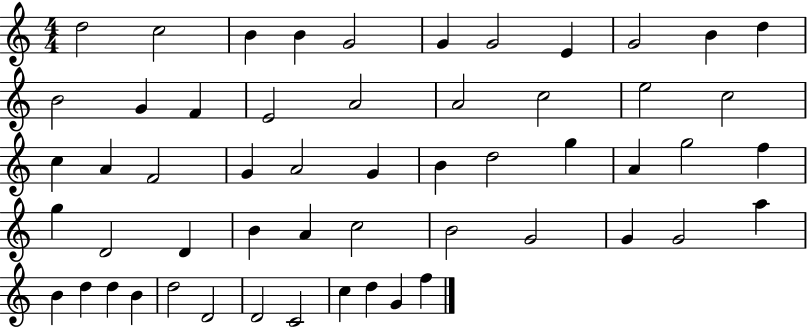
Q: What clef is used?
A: treble